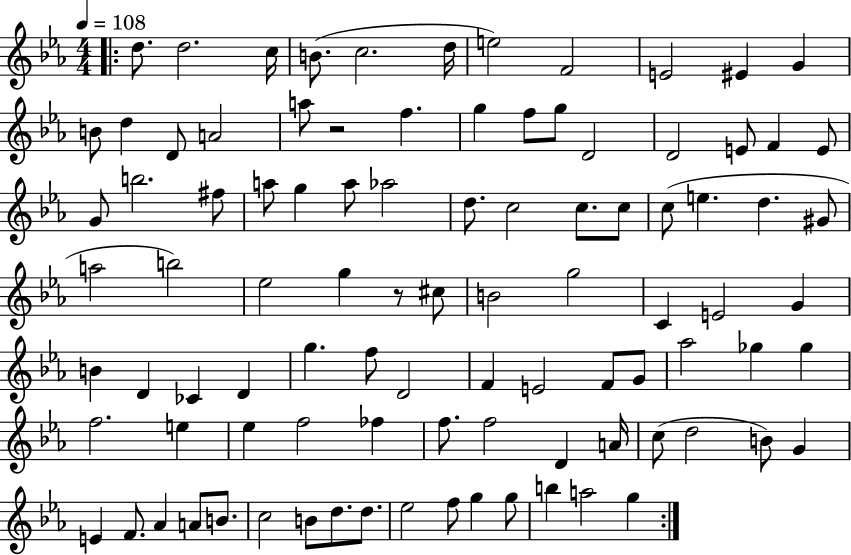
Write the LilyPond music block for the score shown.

{
  \clef treble
  \numericTimeSignature
  \time 4/4
  \key ees \major
  \tempo 4 = 108
  \repeat volta 2 { \bar ".|:" d''8. d''2. c''16 | b'8.( c''2. d''16 | e''2) f'2 | e'2 eis'4 g'4 | \break b'8 d''4 d'8 a'2 | a''8 r2 f''4. | g''4 f''8 g''8 d'2 | d'2 e'8 f'4 e'8 | \break g'8 b''2. fis''8 | a''8 g''4 a''8 aes''2 | d''8. c''2 c''8. c''8 | c''8( e''4. d''4. gis'8 | \break a''2 b''2) | ees''2 g''4 r8 cis''8 | b'2 g''2 | c'4 e'2 g'4 | \break b'4 d'4 ces'4 d'4 | g''4. f''8 d'2 | f'4 e'2 f'8 g'8 | aes''2 ges''4 ges''4 | \break f''2. e''4 | ees''4 f''2 fes''4 | f''8. f''2 d'4 a'16 | c''8( d''2 b'8) g'4 | \break e'4 f'8. aes'4 a'8 b'8. | c''2 b'8 d''8. d''8. | ees''2 f''8 g''4 g''8 | b''4 a''2 g''4 | \break }
}